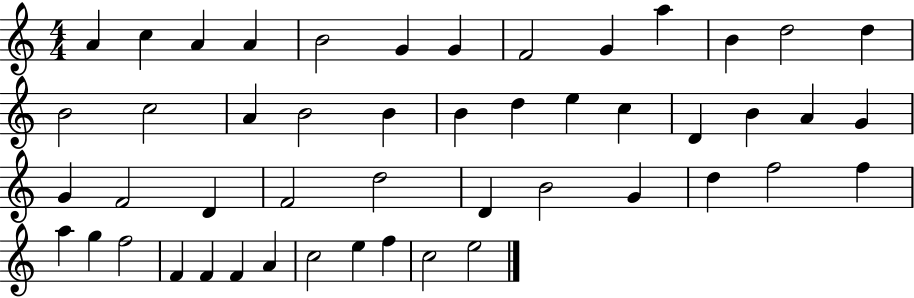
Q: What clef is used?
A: treble